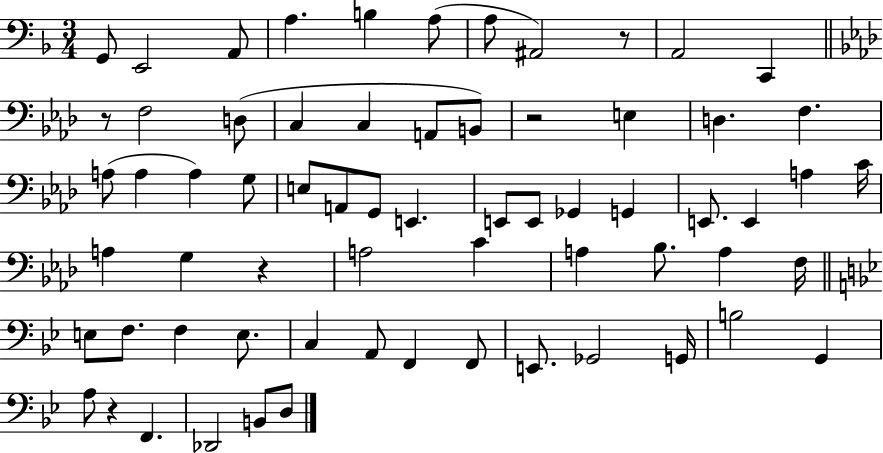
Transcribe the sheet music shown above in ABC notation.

X:1
T:
M:3/4
L:1/8
K:F clef=bass
G,, E,,4 A,, | A,3 =B,2 (A, | A, ^A,,4) z | A,,4 C,,2 ||
K:Ab clef=bass
z F,4 (=D, | C,2 C,2 =A,, =B,,) | z4 =E,2 | =D,3 F,3 |
(=A, =A,2 =A,2) G, | =E, =A,, G,, =E,,3 | =E,, =E,, _G,,2 =G,,2 | =E,,3/2 =E,,2 =A,2 C/2 |
=A,2 G,2 z2 | =A,4 C2 | =A,2 B,3/2 =A,2 F,/2 ||
K:Bb clef=bass
=E, F,3/2 F,2 =E,3/2 | C,2 A,, F,,2 F,, | =E,,3/2 _G,,4 =G,,/2 | =B,4 G,,2 |
A, z2 F,,3 | _D,,4 =B,, =D, |]